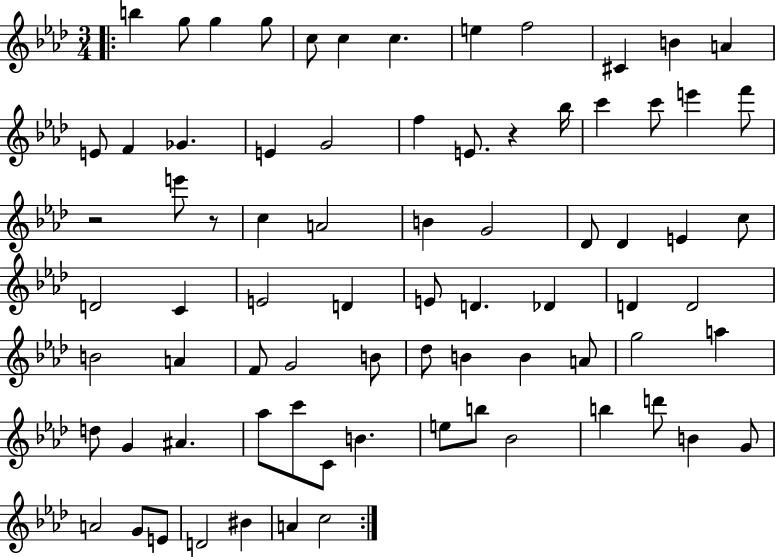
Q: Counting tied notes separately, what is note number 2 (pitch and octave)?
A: G5